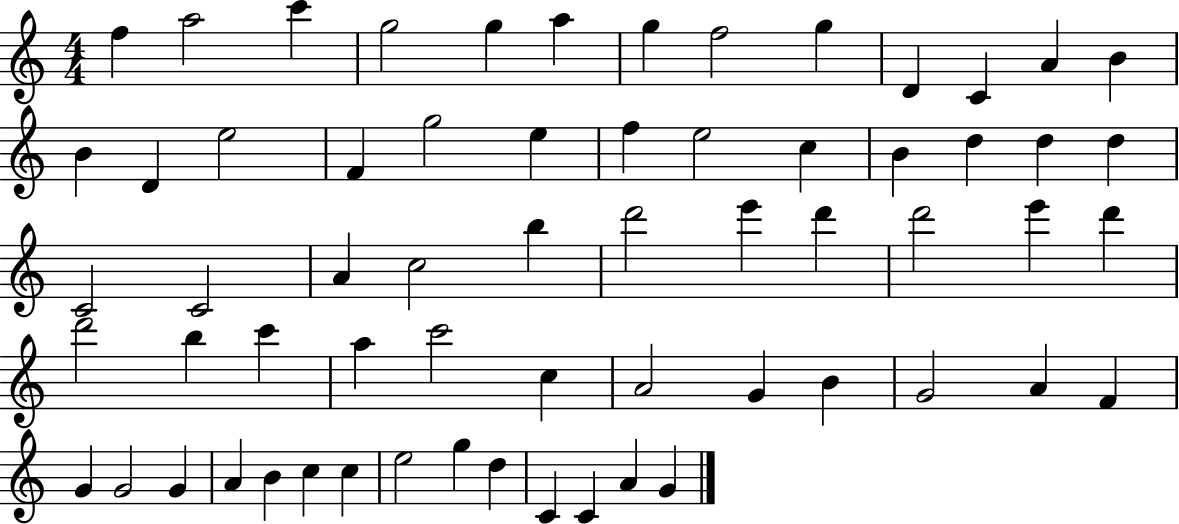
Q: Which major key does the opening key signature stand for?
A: C major